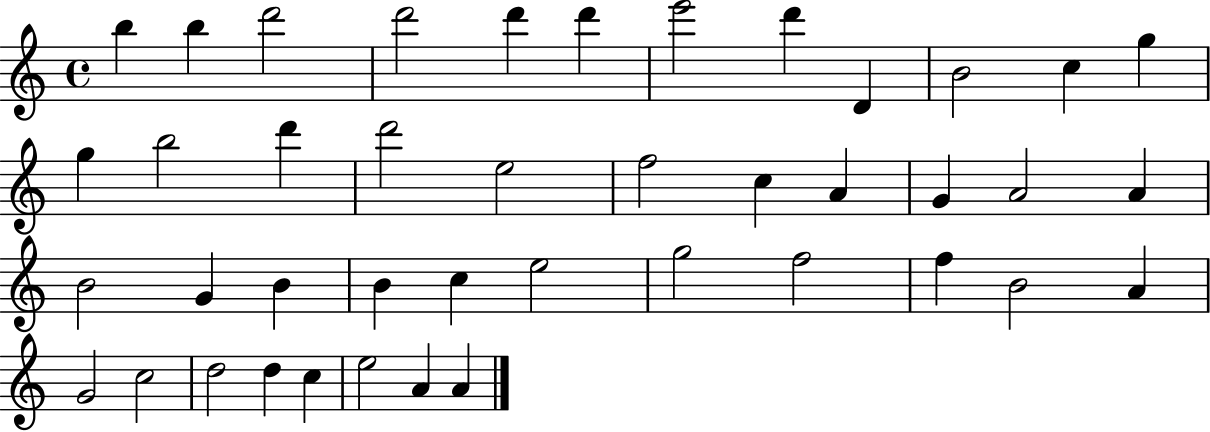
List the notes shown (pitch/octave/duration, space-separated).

B5/q B5/q D6/h D6/h D6/q D6/q E6/h D6/q D4/q B4/h C5/q G5/q G5/q B5/h D6/q D6/h E5/h F5/h C5/q A4/q G4/q A4/h A4/q B4/h G4/q B4/q B4/q C5/q E5/h G5/h F5/h F5/q B4/h A4/q G4/h C5/h D5/h D5/q C5/q E5/h A4/q A4/q